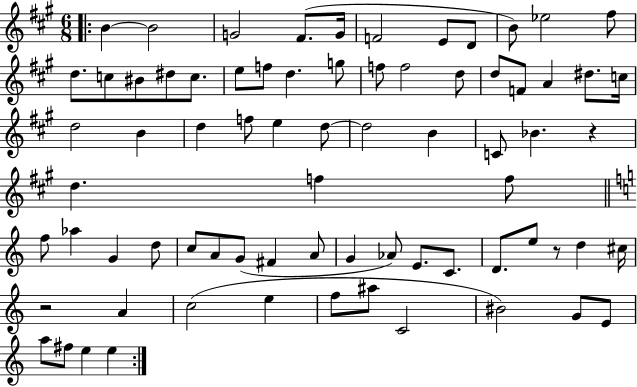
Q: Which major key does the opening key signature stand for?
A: A major